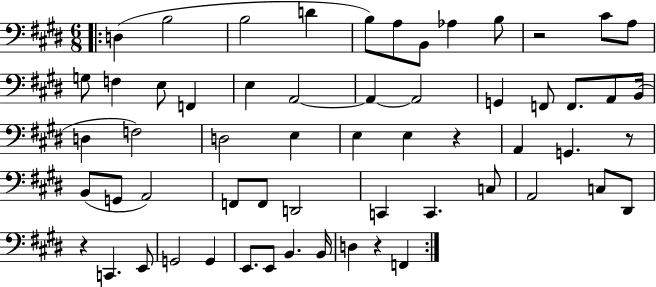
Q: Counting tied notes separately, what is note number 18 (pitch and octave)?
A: A2